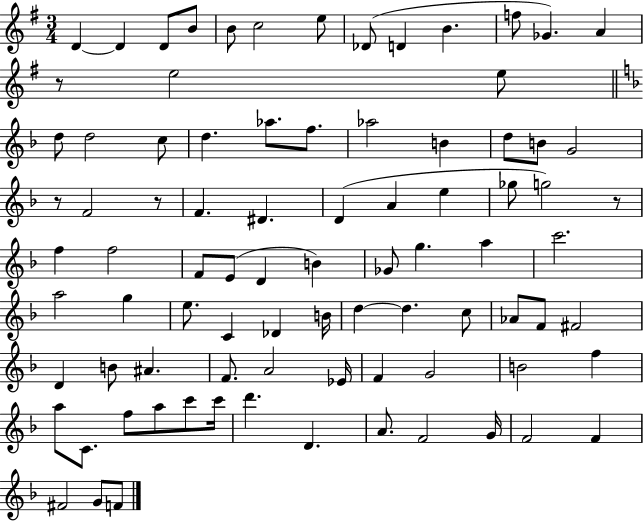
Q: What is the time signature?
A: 3/4